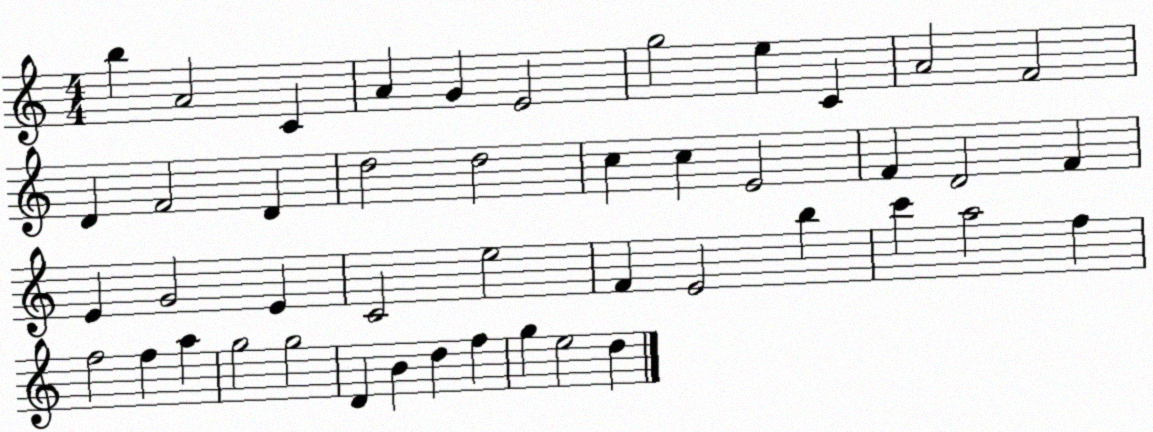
X:1
T:
M:4/4
L:1/8
K:C
b2 A4 C2 | A2 G2 E4 | g4 e2 C2 | A4 F4 |
D2 F4 D2 | d4 d4 | c2 c2 E4 | F2 D4 F2 |
E2 G4 E2 | C4 e4 | F2 E4 b2 | c'2 a4 f2 |
f4 f2 a2 | g4 g4 | D2 B2 d2 f2 | g2 e4 d2 |]